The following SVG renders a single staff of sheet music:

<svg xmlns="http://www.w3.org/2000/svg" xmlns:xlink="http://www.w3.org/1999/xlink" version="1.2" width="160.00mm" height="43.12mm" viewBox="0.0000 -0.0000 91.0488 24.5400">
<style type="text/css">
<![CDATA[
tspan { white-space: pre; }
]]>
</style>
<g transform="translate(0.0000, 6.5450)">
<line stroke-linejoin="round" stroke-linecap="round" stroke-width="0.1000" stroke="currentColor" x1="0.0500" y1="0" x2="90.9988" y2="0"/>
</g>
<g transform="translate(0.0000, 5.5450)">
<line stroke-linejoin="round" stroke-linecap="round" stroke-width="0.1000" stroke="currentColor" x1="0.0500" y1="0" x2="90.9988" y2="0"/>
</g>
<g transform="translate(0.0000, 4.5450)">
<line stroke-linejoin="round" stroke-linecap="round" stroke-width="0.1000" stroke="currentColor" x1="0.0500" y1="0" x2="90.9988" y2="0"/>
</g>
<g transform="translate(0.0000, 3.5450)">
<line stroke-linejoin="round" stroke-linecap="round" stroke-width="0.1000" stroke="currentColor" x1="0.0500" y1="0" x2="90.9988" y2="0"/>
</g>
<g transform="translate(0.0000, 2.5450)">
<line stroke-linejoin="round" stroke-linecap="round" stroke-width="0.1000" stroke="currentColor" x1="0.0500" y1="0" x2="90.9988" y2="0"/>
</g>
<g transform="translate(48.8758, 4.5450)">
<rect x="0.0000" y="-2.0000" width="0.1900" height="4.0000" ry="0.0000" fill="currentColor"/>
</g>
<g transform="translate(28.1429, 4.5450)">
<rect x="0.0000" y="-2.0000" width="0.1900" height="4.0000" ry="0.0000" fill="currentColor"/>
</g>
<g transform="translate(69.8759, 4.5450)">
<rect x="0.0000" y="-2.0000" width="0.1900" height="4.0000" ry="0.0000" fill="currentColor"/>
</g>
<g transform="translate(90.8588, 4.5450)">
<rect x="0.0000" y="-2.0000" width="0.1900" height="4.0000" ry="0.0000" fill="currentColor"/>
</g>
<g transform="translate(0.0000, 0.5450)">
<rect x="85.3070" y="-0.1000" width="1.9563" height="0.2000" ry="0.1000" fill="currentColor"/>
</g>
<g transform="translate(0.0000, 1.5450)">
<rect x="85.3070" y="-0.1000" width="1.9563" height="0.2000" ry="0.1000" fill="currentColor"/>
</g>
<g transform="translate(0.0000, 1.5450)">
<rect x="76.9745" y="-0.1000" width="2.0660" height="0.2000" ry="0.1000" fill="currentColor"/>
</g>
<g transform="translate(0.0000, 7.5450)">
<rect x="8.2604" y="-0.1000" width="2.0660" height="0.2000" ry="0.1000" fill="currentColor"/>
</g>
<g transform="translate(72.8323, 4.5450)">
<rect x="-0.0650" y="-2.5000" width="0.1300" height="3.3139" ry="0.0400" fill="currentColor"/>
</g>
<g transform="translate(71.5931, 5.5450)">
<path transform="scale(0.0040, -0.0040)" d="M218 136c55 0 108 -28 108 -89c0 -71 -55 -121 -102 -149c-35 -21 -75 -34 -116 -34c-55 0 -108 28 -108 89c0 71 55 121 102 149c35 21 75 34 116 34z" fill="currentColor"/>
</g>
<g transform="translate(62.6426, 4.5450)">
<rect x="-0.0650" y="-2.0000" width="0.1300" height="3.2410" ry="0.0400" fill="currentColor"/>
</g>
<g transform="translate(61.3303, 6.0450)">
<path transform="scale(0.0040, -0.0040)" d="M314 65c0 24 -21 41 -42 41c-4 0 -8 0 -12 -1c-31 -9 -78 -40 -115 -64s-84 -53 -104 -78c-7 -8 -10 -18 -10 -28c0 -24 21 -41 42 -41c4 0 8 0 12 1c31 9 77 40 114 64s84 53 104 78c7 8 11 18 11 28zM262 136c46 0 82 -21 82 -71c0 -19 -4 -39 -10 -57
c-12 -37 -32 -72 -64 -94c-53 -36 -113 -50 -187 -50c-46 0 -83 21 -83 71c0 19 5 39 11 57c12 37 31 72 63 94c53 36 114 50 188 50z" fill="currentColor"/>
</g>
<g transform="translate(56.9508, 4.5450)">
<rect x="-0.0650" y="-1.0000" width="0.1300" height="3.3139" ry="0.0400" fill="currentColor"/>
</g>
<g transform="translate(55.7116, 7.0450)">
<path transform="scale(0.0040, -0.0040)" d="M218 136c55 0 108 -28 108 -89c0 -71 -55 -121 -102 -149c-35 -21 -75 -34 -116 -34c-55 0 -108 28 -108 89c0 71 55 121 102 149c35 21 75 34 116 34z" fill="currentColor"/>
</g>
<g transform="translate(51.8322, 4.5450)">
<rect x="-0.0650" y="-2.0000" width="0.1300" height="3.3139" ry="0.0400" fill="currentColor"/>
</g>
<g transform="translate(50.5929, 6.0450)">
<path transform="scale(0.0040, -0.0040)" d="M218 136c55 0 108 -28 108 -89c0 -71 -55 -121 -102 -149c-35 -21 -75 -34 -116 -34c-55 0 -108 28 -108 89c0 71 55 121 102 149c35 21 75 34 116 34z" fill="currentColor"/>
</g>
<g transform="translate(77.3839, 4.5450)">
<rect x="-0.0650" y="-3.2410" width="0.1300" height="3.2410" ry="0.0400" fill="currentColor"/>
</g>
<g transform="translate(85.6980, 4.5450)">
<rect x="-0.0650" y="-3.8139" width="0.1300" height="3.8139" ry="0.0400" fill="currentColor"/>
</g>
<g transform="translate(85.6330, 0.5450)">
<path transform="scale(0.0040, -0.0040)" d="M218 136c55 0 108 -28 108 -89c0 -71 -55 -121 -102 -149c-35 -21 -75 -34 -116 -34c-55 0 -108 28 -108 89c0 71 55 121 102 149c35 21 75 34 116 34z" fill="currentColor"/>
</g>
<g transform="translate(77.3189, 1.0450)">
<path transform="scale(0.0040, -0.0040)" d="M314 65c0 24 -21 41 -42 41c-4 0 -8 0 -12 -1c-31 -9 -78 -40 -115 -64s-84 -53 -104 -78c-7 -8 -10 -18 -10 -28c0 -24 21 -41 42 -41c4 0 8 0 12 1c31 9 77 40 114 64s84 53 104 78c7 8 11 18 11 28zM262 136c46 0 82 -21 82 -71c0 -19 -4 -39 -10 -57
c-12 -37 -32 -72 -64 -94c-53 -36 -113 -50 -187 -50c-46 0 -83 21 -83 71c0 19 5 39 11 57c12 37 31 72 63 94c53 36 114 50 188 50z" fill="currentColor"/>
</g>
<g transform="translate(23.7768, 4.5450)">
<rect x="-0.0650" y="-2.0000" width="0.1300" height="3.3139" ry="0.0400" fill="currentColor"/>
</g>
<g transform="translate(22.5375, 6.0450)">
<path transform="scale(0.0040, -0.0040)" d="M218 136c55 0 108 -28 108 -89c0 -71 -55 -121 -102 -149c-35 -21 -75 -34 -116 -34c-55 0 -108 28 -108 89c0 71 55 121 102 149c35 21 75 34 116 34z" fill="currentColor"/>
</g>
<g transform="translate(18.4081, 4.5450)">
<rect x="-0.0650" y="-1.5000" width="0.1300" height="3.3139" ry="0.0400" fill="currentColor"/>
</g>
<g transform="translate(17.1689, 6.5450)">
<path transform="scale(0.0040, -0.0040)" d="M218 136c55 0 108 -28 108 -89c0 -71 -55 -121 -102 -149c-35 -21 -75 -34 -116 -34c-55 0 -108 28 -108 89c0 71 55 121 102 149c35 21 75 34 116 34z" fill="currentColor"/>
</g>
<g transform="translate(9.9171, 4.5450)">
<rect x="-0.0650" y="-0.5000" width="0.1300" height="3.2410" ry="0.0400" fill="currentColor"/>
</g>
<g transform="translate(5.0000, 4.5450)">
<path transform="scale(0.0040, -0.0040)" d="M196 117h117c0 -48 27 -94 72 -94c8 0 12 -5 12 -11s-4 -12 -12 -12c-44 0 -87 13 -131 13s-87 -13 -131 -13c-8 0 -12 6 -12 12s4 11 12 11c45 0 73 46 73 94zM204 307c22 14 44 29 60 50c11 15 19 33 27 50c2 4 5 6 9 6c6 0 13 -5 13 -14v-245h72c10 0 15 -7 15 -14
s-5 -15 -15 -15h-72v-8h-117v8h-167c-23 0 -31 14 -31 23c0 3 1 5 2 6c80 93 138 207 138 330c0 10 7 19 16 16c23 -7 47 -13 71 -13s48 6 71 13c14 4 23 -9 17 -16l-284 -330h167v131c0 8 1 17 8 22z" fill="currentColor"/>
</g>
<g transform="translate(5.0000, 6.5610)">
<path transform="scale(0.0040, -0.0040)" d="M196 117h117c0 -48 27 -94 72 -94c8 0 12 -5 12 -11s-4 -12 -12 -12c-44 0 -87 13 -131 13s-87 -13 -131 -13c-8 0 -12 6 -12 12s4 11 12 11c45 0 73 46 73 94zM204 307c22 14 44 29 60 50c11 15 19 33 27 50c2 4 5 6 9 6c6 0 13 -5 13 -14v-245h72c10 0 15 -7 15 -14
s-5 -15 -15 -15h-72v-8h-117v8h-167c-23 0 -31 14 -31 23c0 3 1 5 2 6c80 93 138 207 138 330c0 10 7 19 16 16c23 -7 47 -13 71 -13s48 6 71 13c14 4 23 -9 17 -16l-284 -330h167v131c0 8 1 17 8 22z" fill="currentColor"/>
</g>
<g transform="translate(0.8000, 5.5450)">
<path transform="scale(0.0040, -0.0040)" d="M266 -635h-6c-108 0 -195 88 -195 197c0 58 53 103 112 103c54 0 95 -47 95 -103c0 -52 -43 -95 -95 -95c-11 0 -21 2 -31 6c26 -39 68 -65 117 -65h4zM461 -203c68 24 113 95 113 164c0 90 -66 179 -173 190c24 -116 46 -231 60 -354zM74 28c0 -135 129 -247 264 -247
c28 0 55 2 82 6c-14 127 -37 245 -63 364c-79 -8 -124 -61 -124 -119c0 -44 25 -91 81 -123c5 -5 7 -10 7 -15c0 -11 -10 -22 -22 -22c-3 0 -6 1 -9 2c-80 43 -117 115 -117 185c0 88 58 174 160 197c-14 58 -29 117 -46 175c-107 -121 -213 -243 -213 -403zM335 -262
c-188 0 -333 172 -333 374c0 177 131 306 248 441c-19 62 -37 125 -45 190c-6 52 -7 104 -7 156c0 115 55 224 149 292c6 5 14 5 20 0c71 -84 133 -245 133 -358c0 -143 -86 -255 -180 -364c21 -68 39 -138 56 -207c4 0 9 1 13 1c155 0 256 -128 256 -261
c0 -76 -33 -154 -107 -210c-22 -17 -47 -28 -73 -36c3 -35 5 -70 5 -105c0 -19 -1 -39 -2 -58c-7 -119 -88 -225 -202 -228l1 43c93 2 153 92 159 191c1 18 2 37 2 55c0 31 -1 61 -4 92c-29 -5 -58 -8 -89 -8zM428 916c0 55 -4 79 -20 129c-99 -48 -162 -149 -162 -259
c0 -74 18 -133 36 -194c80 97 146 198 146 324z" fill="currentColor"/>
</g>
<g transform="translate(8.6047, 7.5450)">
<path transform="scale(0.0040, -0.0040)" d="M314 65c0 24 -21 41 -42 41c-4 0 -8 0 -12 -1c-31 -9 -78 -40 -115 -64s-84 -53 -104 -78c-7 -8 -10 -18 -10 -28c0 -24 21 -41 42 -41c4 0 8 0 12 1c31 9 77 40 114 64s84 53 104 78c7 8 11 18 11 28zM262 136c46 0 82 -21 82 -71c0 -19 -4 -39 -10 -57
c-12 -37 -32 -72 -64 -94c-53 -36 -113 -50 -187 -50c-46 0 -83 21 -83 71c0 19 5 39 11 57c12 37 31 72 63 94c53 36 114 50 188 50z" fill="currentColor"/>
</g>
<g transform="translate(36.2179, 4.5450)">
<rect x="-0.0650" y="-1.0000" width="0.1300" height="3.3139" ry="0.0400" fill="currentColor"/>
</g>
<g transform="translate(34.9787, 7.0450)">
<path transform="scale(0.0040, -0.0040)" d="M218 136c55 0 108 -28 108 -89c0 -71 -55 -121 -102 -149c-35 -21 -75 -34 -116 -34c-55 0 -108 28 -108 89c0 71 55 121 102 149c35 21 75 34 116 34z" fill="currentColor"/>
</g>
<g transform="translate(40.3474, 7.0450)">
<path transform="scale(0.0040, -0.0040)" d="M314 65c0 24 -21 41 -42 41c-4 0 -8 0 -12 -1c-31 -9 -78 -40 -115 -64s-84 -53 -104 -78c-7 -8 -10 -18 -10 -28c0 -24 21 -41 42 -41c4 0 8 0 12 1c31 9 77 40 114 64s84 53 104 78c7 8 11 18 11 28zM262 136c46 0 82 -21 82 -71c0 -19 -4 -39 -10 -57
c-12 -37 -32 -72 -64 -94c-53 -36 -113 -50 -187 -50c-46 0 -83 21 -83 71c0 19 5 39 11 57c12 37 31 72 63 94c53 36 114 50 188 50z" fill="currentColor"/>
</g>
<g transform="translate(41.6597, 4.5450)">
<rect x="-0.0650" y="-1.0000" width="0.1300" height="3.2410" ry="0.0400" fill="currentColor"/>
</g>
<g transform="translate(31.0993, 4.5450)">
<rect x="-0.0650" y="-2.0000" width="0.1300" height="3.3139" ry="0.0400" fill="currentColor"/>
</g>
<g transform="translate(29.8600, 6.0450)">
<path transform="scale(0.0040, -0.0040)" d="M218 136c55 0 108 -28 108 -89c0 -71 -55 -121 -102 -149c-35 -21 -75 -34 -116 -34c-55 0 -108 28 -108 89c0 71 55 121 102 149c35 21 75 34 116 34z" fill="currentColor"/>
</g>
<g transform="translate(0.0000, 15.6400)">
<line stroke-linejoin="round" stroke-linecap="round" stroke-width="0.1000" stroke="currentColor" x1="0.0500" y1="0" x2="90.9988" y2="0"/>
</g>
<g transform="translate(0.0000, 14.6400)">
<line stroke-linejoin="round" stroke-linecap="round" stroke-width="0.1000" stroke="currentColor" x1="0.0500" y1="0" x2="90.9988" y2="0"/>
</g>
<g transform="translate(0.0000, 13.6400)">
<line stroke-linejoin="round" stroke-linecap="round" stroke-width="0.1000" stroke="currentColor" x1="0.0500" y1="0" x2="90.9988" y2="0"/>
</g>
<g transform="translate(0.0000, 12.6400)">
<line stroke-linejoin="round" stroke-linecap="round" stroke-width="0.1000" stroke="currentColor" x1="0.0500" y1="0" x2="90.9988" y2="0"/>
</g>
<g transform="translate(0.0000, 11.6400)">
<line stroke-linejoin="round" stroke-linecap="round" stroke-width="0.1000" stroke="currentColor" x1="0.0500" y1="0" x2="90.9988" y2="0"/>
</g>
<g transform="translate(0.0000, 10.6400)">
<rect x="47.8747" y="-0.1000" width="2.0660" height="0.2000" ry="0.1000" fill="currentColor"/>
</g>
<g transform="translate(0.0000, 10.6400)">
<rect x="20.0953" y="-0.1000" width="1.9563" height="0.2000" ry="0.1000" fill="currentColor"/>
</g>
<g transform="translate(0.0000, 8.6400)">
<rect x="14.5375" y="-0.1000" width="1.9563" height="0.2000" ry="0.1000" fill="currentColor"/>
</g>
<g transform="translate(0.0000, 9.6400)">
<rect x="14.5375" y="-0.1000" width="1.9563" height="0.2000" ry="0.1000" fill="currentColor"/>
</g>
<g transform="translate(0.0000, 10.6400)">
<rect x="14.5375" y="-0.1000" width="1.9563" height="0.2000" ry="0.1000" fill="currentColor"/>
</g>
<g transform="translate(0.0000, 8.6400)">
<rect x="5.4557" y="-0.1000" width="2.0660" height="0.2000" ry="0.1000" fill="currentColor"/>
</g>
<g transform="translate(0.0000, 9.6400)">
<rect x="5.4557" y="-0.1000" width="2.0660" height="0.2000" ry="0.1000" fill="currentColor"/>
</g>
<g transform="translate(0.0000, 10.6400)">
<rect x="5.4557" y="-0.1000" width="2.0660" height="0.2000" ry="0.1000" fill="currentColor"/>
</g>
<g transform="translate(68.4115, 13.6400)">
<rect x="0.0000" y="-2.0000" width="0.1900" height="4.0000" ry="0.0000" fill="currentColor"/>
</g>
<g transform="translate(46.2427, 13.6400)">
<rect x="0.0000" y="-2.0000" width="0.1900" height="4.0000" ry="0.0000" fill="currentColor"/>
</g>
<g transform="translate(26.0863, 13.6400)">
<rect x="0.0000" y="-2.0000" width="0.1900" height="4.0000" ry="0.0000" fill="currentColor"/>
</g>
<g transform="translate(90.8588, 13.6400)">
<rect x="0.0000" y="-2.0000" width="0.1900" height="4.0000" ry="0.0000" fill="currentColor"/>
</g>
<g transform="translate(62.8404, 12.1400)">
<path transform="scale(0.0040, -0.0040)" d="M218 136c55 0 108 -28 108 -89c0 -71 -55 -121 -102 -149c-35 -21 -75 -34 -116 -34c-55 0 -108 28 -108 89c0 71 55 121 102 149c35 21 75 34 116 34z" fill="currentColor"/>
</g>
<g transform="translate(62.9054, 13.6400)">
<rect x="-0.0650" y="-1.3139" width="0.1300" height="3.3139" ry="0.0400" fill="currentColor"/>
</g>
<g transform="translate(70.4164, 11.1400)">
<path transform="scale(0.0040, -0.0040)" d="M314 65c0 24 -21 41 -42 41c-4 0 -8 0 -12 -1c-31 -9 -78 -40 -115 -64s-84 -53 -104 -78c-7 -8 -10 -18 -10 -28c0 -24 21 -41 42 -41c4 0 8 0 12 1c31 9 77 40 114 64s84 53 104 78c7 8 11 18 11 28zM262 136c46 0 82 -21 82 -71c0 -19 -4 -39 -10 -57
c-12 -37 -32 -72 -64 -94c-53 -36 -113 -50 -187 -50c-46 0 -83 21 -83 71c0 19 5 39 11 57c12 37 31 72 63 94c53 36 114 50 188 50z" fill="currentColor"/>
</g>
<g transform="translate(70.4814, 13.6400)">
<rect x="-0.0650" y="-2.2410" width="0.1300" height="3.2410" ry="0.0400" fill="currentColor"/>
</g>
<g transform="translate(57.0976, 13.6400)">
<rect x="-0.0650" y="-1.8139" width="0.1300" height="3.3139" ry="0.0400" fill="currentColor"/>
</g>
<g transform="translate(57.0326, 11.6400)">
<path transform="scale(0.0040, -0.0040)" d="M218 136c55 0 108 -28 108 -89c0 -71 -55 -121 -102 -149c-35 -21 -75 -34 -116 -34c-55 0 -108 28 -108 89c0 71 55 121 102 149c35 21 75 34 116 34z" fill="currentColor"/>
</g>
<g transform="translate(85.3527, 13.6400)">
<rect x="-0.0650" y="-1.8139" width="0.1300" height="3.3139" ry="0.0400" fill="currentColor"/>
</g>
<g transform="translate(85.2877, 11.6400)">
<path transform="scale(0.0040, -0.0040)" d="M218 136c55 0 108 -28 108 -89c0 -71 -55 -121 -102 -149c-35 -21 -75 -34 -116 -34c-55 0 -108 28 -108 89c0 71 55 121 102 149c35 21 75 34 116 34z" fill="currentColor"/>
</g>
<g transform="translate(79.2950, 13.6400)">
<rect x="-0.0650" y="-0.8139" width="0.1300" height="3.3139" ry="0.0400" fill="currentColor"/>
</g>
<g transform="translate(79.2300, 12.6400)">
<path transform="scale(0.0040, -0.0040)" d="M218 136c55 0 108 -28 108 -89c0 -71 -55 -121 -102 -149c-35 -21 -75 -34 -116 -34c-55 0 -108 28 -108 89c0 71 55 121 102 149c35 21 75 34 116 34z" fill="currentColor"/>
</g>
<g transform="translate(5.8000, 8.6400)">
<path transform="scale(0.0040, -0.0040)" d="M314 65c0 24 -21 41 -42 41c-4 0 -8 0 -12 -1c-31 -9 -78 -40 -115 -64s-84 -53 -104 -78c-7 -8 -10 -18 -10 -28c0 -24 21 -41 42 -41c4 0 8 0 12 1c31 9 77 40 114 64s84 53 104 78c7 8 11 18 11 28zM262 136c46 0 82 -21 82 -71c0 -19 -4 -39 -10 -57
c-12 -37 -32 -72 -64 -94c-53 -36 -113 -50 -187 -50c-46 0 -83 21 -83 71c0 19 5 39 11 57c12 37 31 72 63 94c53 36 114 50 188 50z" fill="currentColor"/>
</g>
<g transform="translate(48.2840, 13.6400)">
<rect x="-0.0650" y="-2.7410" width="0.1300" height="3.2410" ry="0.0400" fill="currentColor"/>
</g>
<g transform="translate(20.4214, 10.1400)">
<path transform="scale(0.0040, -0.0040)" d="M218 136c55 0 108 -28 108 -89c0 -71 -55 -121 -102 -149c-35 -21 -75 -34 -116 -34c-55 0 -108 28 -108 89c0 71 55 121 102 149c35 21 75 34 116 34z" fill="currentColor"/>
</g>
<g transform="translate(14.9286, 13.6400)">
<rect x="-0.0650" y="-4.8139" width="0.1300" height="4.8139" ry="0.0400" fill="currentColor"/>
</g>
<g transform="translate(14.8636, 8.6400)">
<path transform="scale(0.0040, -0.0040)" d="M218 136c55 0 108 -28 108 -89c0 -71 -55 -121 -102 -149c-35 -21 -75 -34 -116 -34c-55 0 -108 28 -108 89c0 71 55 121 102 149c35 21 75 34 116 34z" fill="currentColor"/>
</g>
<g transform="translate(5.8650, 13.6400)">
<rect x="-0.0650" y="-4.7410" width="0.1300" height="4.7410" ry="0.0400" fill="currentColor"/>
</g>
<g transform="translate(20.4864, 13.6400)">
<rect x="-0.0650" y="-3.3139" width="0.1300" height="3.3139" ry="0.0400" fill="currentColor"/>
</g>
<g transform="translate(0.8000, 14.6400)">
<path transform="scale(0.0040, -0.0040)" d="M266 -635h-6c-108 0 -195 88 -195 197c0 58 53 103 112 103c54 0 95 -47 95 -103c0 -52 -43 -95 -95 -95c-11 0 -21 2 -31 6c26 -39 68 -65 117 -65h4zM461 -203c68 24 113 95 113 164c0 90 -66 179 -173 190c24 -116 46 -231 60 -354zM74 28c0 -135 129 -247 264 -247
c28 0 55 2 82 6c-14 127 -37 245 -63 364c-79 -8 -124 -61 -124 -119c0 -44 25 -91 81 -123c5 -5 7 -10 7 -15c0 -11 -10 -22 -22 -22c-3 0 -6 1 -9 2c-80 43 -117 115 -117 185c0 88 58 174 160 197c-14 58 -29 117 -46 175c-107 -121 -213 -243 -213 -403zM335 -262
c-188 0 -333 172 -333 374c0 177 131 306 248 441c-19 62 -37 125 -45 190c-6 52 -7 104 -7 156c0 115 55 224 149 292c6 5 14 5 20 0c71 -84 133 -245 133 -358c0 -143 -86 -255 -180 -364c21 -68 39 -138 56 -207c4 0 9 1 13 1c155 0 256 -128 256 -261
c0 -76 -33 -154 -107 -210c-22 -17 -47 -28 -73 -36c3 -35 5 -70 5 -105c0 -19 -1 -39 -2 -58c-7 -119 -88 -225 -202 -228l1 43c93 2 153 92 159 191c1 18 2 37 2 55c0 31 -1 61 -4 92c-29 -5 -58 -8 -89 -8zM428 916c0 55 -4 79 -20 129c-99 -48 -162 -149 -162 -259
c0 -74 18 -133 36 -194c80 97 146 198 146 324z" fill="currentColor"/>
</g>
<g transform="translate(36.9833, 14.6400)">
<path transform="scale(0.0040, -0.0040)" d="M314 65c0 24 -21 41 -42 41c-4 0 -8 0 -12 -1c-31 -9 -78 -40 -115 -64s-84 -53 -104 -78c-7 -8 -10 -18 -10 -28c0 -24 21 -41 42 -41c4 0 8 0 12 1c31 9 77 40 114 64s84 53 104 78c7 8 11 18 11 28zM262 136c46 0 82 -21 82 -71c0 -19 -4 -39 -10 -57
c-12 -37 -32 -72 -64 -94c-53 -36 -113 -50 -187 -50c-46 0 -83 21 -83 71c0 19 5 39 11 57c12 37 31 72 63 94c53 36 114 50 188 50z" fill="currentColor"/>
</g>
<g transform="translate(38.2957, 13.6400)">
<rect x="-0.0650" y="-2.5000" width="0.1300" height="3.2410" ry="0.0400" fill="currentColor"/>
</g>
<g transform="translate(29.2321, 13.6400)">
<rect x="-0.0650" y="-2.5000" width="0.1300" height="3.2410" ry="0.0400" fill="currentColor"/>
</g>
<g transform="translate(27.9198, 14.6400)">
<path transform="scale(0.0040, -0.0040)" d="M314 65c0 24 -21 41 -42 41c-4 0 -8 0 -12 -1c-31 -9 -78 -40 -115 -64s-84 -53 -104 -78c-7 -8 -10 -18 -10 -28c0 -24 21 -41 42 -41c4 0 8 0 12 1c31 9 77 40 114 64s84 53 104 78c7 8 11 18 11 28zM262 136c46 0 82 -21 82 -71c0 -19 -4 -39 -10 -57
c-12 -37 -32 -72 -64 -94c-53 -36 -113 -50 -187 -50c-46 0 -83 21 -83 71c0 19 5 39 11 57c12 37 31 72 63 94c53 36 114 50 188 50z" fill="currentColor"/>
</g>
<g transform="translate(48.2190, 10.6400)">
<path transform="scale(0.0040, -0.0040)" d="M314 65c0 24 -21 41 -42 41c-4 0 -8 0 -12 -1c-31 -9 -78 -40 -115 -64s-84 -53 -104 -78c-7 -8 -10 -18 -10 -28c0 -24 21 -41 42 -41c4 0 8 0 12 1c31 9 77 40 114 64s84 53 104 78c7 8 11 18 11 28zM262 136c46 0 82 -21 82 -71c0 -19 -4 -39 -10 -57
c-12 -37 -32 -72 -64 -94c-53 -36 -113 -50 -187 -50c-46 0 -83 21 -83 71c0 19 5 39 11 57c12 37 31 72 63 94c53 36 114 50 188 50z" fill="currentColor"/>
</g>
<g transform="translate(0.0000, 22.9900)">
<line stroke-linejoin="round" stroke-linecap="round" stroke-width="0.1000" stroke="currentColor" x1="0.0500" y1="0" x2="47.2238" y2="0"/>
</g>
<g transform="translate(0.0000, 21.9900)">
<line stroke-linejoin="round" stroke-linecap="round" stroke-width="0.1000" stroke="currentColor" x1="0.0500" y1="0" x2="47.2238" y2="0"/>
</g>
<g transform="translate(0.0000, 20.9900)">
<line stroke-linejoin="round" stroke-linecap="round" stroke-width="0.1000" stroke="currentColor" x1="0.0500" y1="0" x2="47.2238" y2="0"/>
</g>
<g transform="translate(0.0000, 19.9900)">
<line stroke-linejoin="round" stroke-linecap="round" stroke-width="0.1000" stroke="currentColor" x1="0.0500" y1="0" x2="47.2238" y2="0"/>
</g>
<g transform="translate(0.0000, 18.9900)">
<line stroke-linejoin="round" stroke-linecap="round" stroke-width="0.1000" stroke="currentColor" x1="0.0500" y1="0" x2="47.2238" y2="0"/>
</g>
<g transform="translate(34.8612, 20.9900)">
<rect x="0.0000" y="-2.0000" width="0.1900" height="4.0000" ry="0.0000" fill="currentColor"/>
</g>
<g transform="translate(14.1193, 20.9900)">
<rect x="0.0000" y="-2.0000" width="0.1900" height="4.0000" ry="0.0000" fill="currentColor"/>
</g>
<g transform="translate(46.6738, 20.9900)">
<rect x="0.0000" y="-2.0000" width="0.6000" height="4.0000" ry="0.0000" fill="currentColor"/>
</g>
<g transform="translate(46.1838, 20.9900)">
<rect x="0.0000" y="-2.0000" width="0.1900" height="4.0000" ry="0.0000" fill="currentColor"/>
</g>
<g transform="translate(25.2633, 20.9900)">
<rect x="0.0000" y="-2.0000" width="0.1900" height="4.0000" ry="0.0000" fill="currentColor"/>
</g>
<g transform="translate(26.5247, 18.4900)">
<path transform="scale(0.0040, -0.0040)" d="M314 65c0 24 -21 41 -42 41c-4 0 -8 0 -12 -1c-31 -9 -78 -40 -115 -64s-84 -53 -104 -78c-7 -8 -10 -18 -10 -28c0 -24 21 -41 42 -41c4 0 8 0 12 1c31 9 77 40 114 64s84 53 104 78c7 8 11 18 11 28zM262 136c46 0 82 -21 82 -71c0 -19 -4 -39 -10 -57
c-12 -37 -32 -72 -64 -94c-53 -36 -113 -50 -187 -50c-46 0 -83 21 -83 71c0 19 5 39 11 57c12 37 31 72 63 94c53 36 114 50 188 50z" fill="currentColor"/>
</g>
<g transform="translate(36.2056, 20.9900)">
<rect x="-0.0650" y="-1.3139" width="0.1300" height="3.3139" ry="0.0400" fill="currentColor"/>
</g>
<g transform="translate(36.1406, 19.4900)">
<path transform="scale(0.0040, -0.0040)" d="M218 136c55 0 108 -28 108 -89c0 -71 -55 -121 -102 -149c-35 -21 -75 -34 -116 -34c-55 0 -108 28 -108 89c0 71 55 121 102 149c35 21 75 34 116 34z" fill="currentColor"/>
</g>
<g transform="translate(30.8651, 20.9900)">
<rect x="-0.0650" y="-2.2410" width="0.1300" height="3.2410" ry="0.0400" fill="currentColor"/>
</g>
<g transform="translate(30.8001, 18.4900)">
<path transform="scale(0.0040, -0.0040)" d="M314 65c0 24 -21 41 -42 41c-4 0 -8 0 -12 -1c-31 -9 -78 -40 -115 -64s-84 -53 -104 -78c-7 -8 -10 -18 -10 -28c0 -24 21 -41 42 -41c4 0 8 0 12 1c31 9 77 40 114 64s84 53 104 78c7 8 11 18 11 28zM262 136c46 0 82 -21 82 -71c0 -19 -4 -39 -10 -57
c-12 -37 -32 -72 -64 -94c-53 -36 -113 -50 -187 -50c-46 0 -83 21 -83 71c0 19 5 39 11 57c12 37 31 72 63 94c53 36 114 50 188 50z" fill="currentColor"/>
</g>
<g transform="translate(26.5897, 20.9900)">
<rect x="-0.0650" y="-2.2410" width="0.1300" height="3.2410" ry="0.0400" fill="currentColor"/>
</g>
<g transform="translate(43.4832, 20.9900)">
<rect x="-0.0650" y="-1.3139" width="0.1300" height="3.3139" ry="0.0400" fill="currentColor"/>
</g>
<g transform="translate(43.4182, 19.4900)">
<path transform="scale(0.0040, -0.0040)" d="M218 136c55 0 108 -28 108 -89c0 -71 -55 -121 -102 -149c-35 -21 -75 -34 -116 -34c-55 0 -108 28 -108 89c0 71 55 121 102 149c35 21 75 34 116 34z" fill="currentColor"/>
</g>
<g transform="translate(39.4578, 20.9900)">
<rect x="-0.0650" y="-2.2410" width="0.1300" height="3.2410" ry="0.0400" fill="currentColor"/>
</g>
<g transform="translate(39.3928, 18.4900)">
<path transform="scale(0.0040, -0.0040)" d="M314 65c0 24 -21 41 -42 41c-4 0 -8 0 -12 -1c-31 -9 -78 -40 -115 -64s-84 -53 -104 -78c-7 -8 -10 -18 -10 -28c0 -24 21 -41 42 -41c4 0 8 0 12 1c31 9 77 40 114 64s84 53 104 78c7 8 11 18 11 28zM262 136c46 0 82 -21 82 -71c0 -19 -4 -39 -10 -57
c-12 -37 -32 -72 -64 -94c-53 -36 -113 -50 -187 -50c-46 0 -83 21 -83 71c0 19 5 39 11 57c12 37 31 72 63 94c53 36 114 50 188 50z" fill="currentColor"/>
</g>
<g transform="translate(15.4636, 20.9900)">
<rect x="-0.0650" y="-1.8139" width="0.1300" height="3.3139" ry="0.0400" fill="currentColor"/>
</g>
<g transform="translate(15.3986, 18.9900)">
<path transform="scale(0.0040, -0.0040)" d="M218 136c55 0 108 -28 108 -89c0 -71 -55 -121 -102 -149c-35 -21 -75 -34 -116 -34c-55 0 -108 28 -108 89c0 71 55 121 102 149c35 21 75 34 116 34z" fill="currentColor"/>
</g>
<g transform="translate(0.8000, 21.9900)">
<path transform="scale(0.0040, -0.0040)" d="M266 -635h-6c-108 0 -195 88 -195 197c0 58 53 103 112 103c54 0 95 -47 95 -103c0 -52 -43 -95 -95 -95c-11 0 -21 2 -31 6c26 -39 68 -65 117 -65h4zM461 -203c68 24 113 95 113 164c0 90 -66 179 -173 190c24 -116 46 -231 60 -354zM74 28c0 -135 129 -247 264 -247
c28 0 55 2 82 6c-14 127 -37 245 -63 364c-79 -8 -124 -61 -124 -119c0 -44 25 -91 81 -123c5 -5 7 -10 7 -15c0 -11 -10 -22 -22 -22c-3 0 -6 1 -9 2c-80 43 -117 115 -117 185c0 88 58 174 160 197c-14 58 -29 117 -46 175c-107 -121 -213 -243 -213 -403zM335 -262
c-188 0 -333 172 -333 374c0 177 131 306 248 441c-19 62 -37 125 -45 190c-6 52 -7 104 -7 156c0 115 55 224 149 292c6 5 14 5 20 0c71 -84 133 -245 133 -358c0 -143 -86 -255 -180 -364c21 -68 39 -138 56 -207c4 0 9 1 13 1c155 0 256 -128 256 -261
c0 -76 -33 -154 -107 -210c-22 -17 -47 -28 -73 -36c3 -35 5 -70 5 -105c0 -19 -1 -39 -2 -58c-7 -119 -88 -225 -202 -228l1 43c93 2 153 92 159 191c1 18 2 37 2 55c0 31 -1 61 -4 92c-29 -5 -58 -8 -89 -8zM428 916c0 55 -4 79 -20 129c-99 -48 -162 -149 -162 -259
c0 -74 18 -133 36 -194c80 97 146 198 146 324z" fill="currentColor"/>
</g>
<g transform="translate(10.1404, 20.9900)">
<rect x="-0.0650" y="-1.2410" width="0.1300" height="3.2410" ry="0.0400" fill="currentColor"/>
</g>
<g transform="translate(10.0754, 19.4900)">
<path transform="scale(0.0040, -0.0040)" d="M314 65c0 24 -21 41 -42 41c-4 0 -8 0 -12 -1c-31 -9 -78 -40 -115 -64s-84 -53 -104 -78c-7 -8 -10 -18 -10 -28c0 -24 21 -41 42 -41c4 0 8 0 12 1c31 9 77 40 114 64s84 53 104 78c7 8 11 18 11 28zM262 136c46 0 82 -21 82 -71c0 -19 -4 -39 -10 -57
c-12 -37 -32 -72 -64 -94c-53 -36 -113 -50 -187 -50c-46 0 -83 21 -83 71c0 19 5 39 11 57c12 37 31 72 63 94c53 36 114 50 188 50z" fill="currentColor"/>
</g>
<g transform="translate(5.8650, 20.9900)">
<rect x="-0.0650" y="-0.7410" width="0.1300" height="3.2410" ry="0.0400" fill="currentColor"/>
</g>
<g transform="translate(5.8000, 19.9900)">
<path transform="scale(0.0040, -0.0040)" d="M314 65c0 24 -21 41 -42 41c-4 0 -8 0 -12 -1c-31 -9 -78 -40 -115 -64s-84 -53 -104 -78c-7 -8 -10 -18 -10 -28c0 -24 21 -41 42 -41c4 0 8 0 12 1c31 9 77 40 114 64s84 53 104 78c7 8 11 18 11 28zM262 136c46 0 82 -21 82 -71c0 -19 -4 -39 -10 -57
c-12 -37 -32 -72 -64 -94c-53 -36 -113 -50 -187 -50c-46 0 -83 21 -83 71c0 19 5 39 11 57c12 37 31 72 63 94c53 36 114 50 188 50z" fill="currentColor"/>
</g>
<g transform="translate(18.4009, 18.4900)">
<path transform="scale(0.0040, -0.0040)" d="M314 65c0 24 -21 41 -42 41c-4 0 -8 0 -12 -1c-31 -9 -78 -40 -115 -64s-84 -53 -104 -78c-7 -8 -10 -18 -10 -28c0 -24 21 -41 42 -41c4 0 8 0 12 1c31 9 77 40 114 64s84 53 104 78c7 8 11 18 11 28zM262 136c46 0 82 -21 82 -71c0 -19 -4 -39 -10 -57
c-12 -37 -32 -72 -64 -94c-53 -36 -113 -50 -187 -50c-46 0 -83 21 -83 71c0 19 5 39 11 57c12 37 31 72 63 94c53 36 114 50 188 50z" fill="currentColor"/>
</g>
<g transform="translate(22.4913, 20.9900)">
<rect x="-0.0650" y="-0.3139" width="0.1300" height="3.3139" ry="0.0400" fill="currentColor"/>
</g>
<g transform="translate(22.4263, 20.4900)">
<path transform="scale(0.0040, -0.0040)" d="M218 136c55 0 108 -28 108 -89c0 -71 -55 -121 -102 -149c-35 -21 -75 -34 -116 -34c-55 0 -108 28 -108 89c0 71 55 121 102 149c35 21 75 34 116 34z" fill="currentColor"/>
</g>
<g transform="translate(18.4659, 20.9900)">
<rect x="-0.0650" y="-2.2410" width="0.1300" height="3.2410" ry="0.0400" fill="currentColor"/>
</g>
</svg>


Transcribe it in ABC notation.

X:1
T:
M:4/4
L:1/8
K:C
C4 E2 F2 | F2 D2 D4 | F2 D2 F4 | G2 b4 c'2 |
e'4 e'2 b2 | G4 G4 | a4 f2 e2 | g4 d2 f2 |
d4 e4 | f2 g4 c2 | g4 g4 | e2 g4 e2 |]